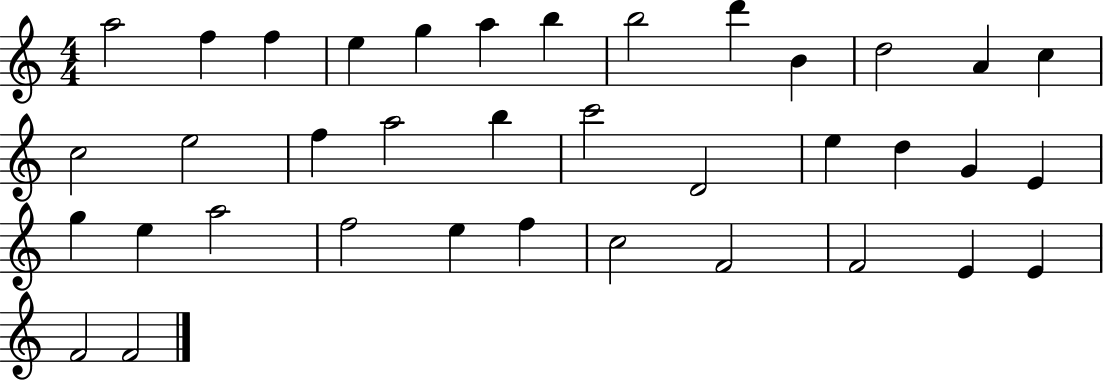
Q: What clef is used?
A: treble